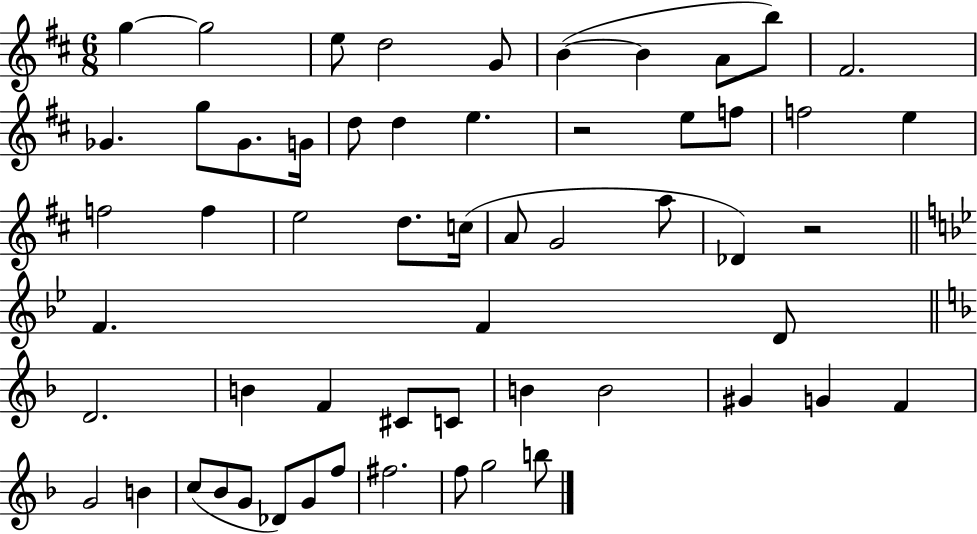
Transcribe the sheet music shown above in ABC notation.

X:1
T:
M:6/8
L:1/8
K:D
g2- g4 | e d4 G | (B2- B2 A b) | F6 |
_G3 =g _G3/2 =G/2 | d d2 e3 | z4 e =f | =f4 e2 |
=f4 =f2 | e4 d3/2 (=c/2 | A G4 a | _D2) z4 ||
K:Gm
F3 F2 D ||
K:F
D6 | =B2 F2 ^C =C | =B2 =B4 | ^G2 =G2 F2 |
G4 =B2 | (c B G _D) G f | ^f6 | f g4 =b |]